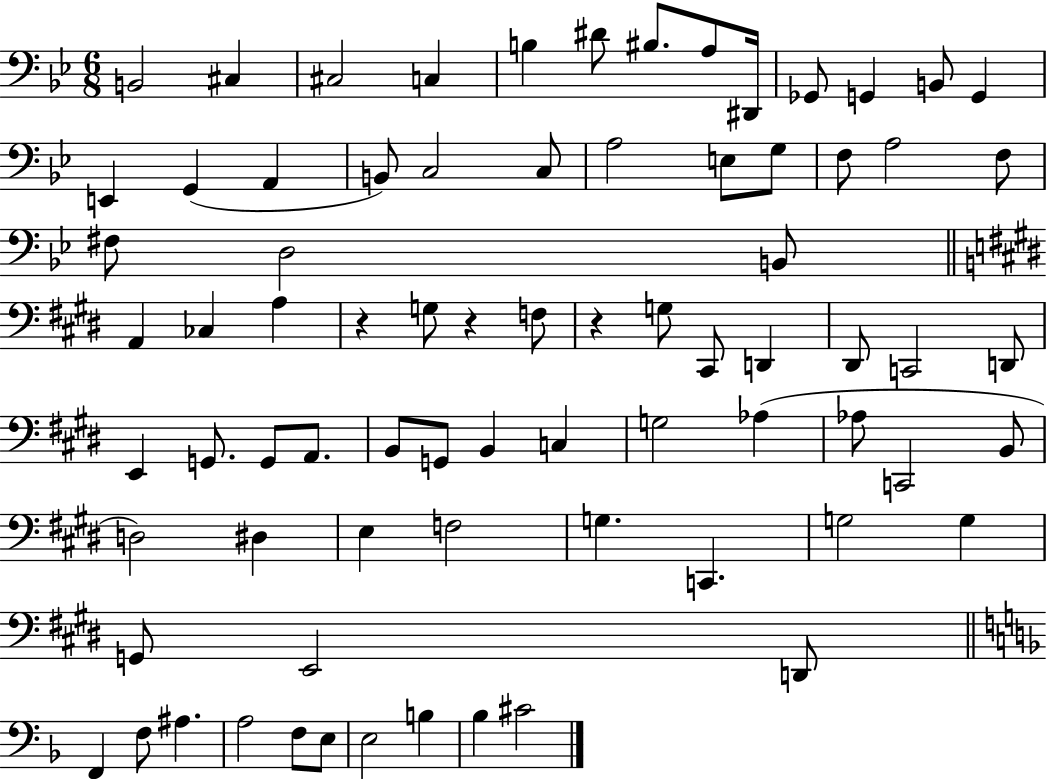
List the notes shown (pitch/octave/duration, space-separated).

B2/h C#3/q C#3/h C3/q B3/q D#4/e B#3/e. A3/e D#2/s Gb2/e G2/q B2/e G2/q E2/q G2/q A2/q B2/e C3/h C3/e A3/h E3/e G3/e F3/e A3/h F3/e F#3/e D3/h B2/e A2/q Cb3/q A3/q R/q G3/e R/q F3/e R/q G3/e C#2/e D2/q D#2/e C2/h D2/e E2/q G2/e. G2/e A2/e. B2/e G2/e B2/q C3/q G3/h Ab3/q Ab3/e C2/h B2/e D3/h D#3/q E3/q F3/h G3/q. C2/q. G3/h G3/q G2/e E2/h D2/e F2/q F3/e A#3/q. A3/h F3/e E3/e E3/h B3/q Bb3/q C#4/h